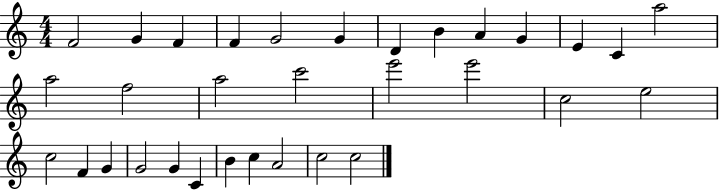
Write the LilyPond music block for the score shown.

{
  \clef treble
  \numericTimeSignature
  \time 4/4
  \key c \major
  f'2 g'4 f'4 | f'4 g'2 g'4 | d'4 b'4 a'4 g'4 | e'4 c'4 a''2 | \break a''2 f''2 | a''2 c'''2 | e'''2 e'''2 | c''2 e''2 | \break c''2 f'4 g'4 | g'2 g'4 c'4 | b'4 c''4 a'2 | c''2 c''2 | \break \bar "|."
}